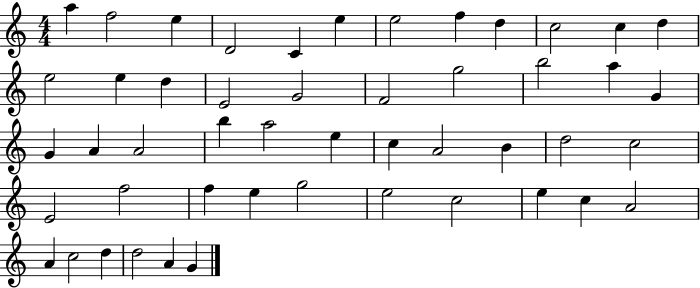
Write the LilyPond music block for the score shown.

{
  \clef treble
  \numericTimeSignature
  \time 4/4
  \key c \major
  a''4 f''2 e''4 | d'2 c'4 e''4 | e''2 f''4 d''4 | c''2 c''4 d''4 | \break e''2 e''4 d''4 | e'2 g'2 | f'2 g''2 | b''2 a''4 g'4 | \break g'4 a'4 a'2 | b''4 a''2 e''4 | c''4 a'2 b'4 | d''2 c''2 | \break e'2 f''2 | f''4 e''4 g''2 | e''2 c''2 | e''4 c''4 a'2 | \break a'4 c''2 d''4 | d''2 a'4 g'4 | \bar "|."
}